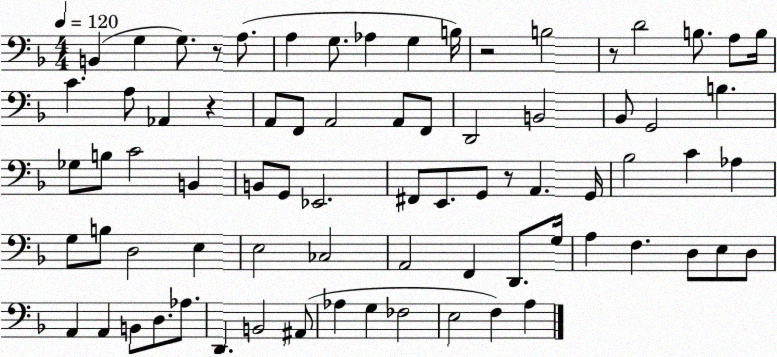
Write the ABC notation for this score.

X:1
T:
M:4/4
L:1/8
Q:1/4=120
K:F clef=bass
(=B,,2 G,2 G,3/2) z (A,3/2 | A,2 G,3/2 _A,2 G,2 =B,/2) | z4 =B,4 | z D4 =B,3/2 A, =B,/2 |
C3 A, _A,,2 z2 | A,, F,, A,,4 A,, F,, | D,,4 =B,,4 | B,, G,,4 =B,3 |
_G, =B, C4 =B,,2 | =B,, G,, _E,,6 | ^F,, E,,3/2 G,, z A,,3 G,,/2 | B,4 C2 _A,2 |
G, =B, D,4 E,2 | E,4 _C,4 | A,,4 F,,2 D,,3/2 G,/2 | A,2 F,3 D, E, D, |
A,,2 A,,2 =B,, D,3/2 _A,3/2 | D,,3 =B,,4 (^A,, | _A,2 G,2 _F,4 | E,4 F,2) A,2 |]